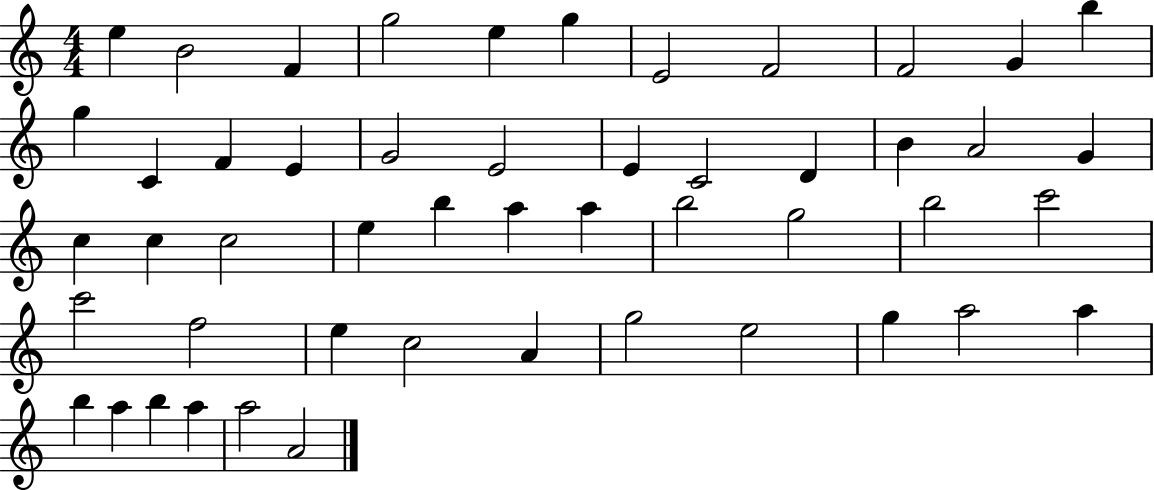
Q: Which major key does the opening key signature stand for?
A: C major